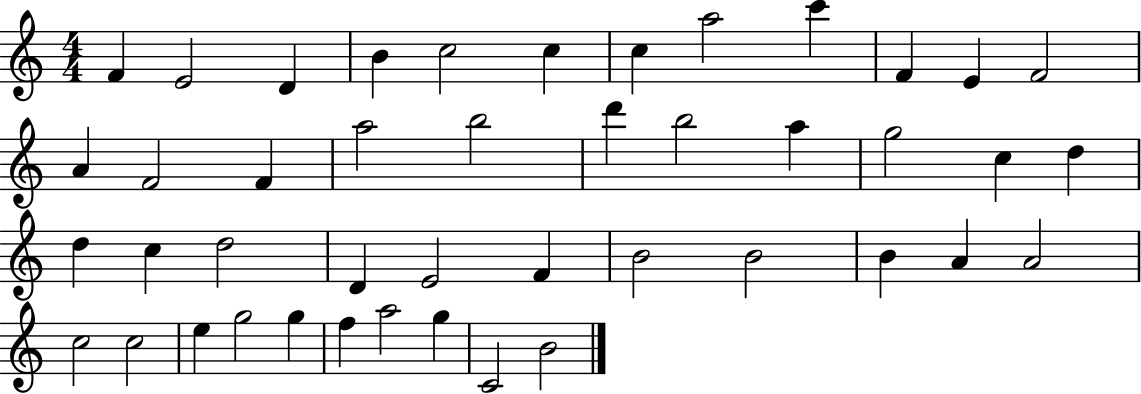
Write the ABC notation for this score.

X:1
T:
M:4/4
L:1/8
K:C
F2 E4 D2 | B2 c4 c2 | c2 a4 c'2 | F2 E2 F4 |
A2 F4 F2 | a4 b4 | d'2 b4 a2 | g4 c2 d2 |
d2 c2 d4 | D2 E4 F2 | B4 B4 | B2 A2 A4 |
c4 c4 | e2 g4 g2 | f2 a4 g2 | C4 B4 |]